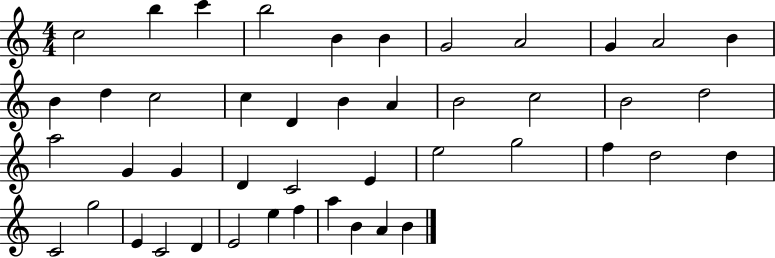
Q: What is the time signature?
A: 4/4